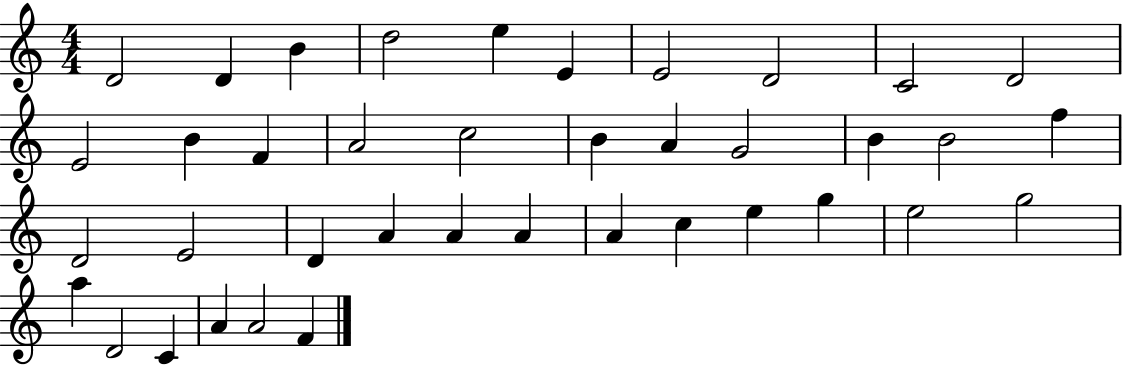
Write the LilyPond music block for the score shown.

{
  \clef treble
  \numericTimeSignature
  \time 4/4
  \key c \major
  d'2 d'4 b'4 | d''2 e''4 e'4 | e'2 d'2 | c'2 d'2 | \break e'2 b'4 f'4 | a'2 c''2 | b'4 a'4 g'2 | b'4 b'2 f''4 | \break d'2 e'2 | d'4 a'4 a'4 a'4 | a'4 c''4 e''4 g''4 | e''2 g''2 | \break a''4 d'2 c'4 | a'4 a'2 f'4 | \bar "|."
}